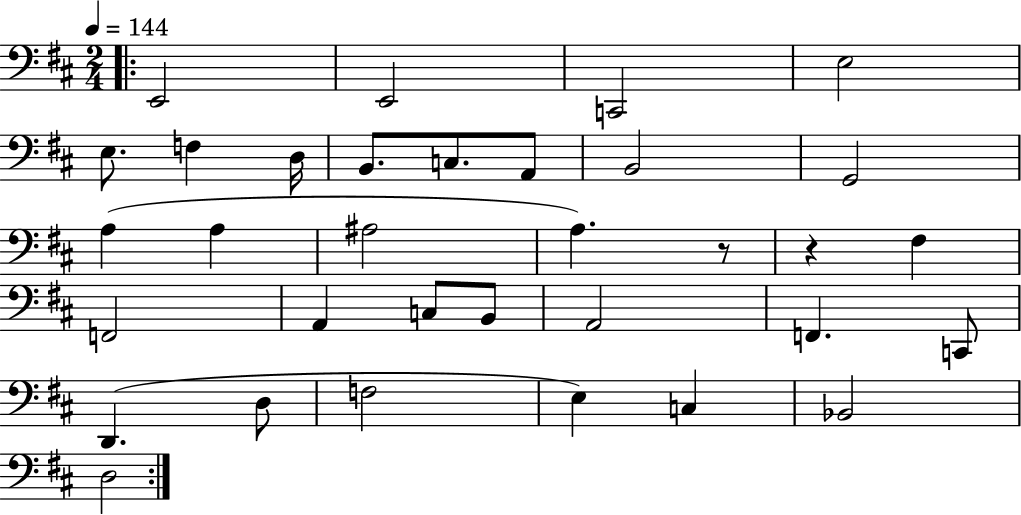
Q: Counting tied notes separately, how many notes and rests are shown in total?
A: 33